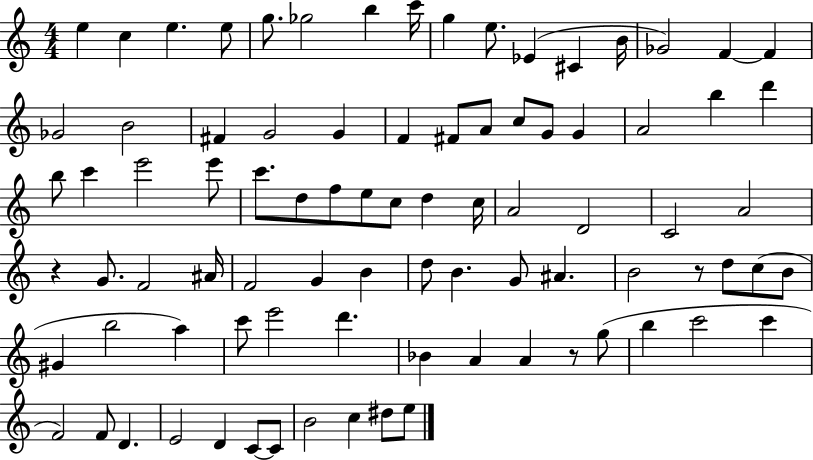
E5/q C5/q E5/q. E5/e G5/e. Gb5/h B5/q C6/s G5/q E5/e. Eb4/q C#4/q B4/s Gb4/h F4/q F4/q Gb4/h B4/h F#4/q G4/h G4/q F4/q F#4/e A4/e C5/e G4/e G4/q A4/h B5/q D6/q B5/e C6/q E6/h E6/e C6/e. D5/e F5/e E5/e C5/e D5/q C5/s A4/h D4/h C4/h A4/h R/q G4/e. F4/h A#4/s F4/h G4/q B4/q D5/e B4/q. G4/e A#4/q. B4/h R/e D5/e C5/e B4/e G#4/q B5/h A5/q C6/e E6/h D6/q. Bb4/q A4/q A4/q R/e G5/e B5/q C6/h C6/q F4/h F4/e D4/q. E4/h D4/q C4/e C4/e B4/h C5/q D#5/e E5/e